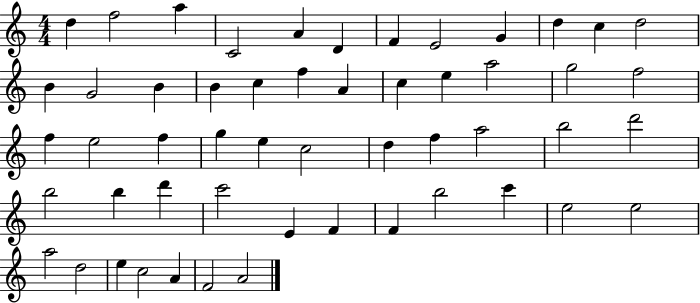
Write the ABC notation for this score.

X:1
T:
M:4/4
L:1/8
K:C
d2 f4 a2 | C4 A2 D2 | F2 E4 G2 | d2 c2 d4 |
B2 G4 B2 | B2 c2 f2 A2 | c2 e2 a4 | g4 f4 |
f2 e4 f2 | g2 e2 c4 | d2 f2 a4 | b4 d'4 |
b4 b2 d'2 | c'4 E2 F2 | F2 b4 c'2 | e4 e4 |
a4 d4 | e2 c4 A2 | F4 A4 |]